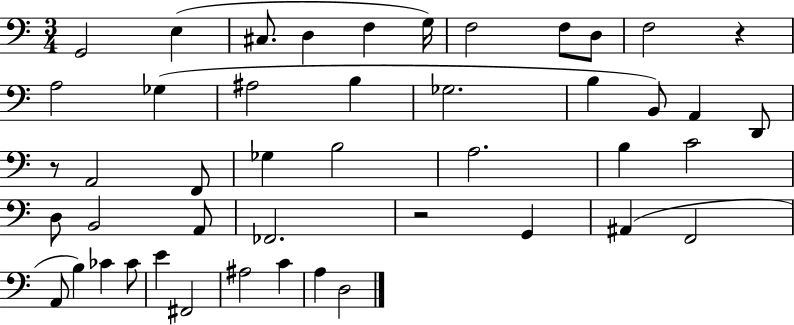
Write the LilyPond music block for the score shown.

{
  \clef bass
  \numericTimeSignature
  \time 3/4
  \key c \major
  g,2 e4( | cis8. d4 f4 g16) | f2 f8 d8 | f2 r4 | \break a2 ges4( | ais2 b4 | ges2. | b4 b,8) a,4 d,8 | \break r8 a,2 f,8 | ges4 b2 | a2. | b4 c'2 | \break d8 b,2 a,8 | fes,2. | r2 g,4 | ais,4( f,2 | \break a,8 b4) ces'4 ces'8 | e'4 fis,2 | ais2 c'4 | a4 d2 | \break \bar "|."
}